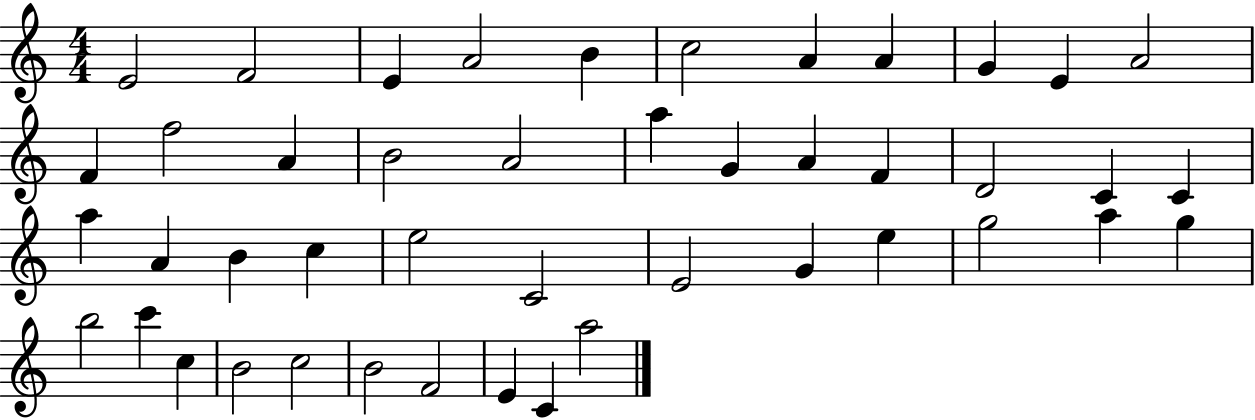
E4/h F4/h E4/q A4/h B4/q C5/h A4/q A4/q G4/q E4/q A4/h F4/q F5/h A4/q B4/h A4/h A5/q G4/q A4/q F4/q D4/h C4/q C4/q A5/q A4/q B4/q C5/q E5/h C4/h E4/h G4/q E5/q G5/h A5/q G5/q B5/h C6/q C5/q B4/h C5/h B4/h F4/h E4/q C4/q A5/h